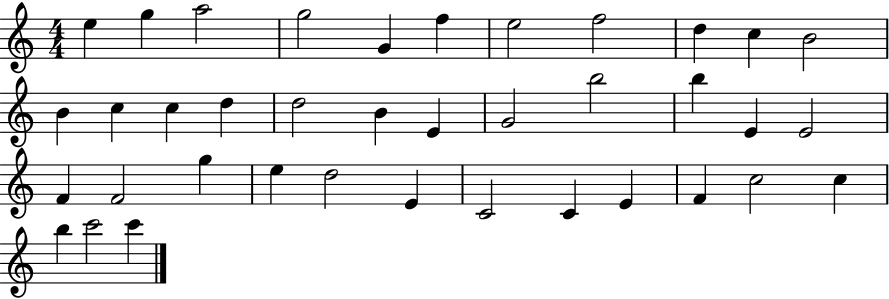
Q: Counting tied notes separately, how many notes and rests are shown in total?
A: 38